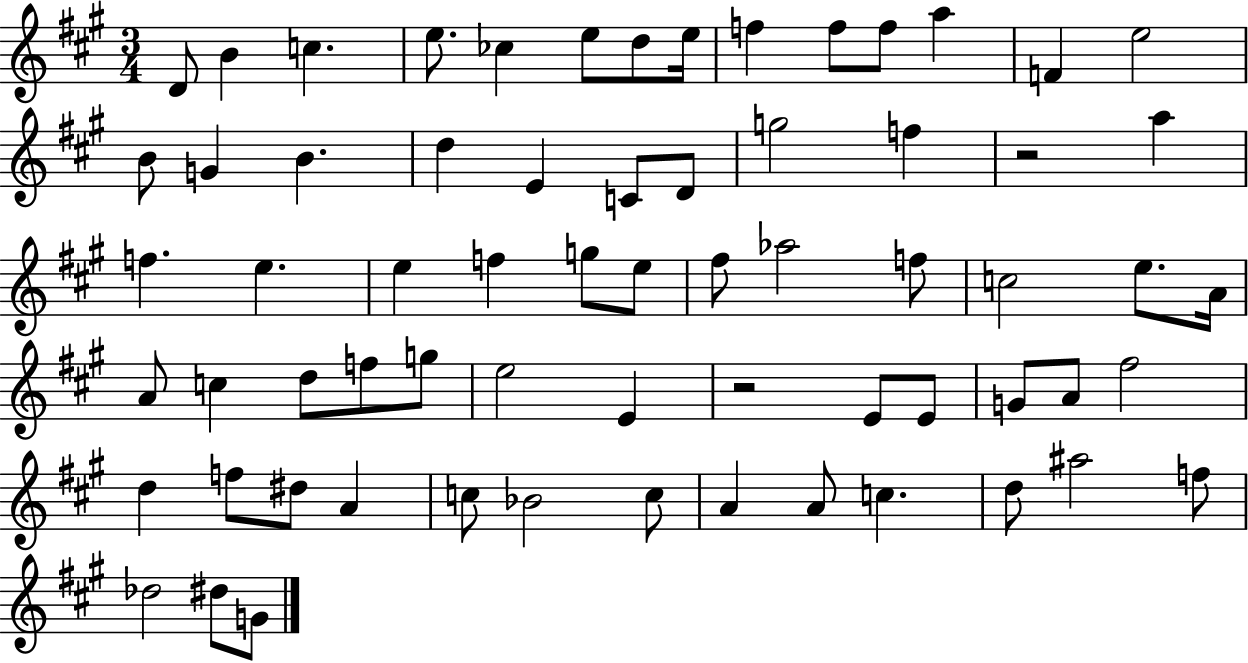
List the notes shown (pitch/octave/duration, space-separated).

D4/e B4/q C5/q. E5/e. Cb5/q E5/e D5/e E5/s F5/q F5/e F5/e A5/q F4/q E5/h B4/e G4/q B4/q. D5/q E4/q C4/e D4/e G5/h F5/q R/h A5/q F5/q. E5/q. E5/q F5/q G5/e E5/e F#5/e Ab5/h F5/e C5/h E5/e. A4/s A4/e C5/q D5/e F5/e G5/e E5/h E4/q R/h E4/e E4/e G4/e A4/e F#5/h D5/q F5/e D#5/e A4/q C5/e Bb4/h C5/e A4/q A4/e C5/q. D5/e A#5/h F5/e Db5/h D#5/e G4/e